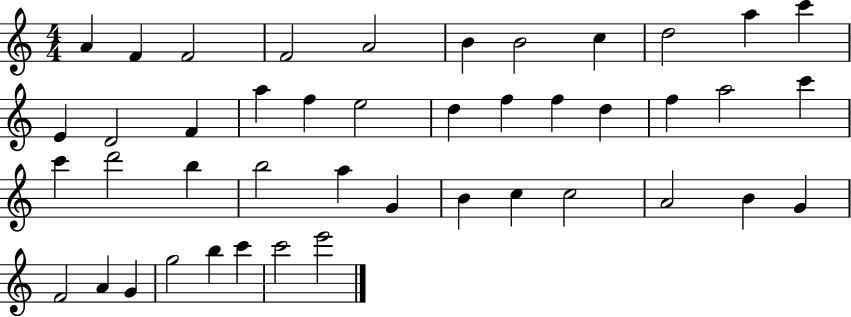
X:1
T:
M:4/4
L:1/8
K:C
A2 F2 F4 | F4 A4 | B2 B4 c2 | d4 a2 c'2 |
E2 D4 F2 | a2 f2 e4 | d2 f2 f2 d2 | f2 a4 c'2 |
c'2 d'4 b2 | b4 a2 G2 | B2 c2 c4 | A4 B2 G2 |
F4 A2 G2 | g4 b2 c'2 | c'4 e'4 |]